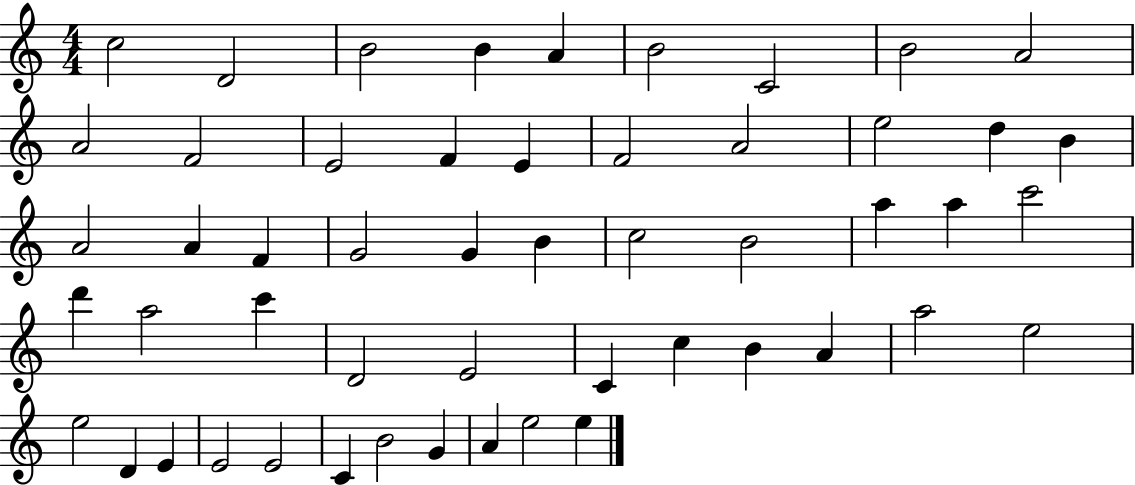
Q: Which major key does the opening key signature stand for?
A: C major